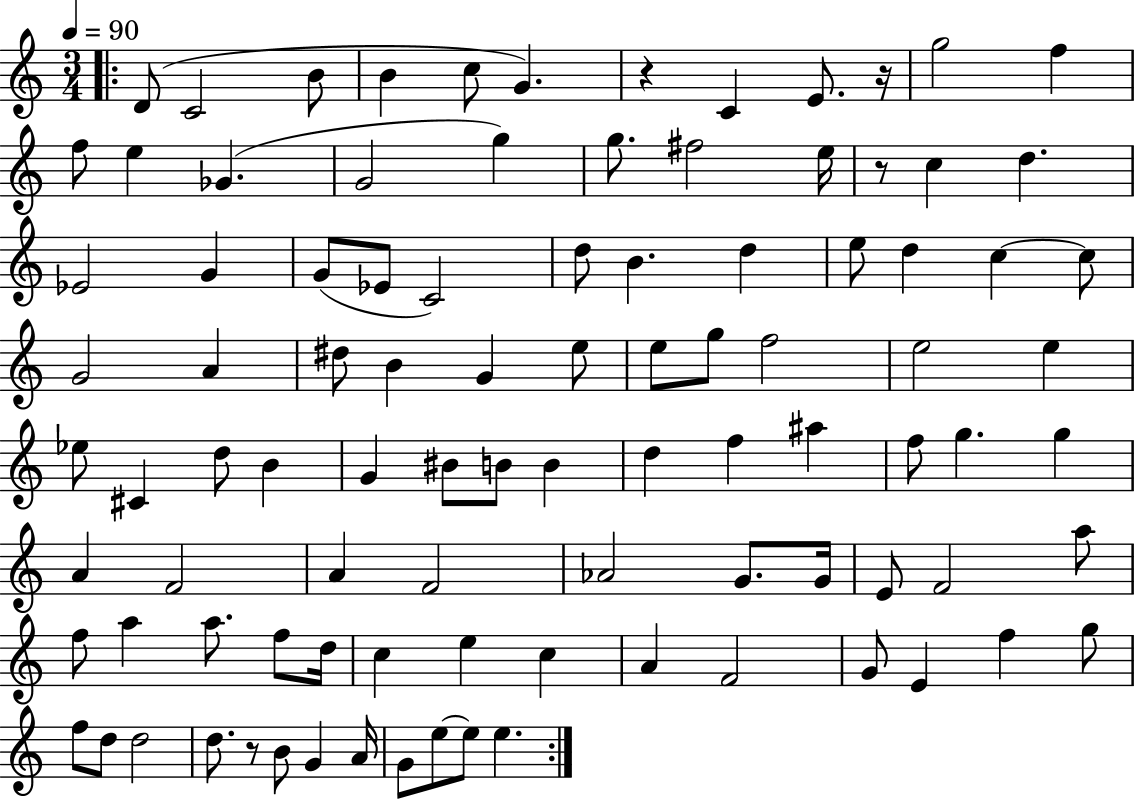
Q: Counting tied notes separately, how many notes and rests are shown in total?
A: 96